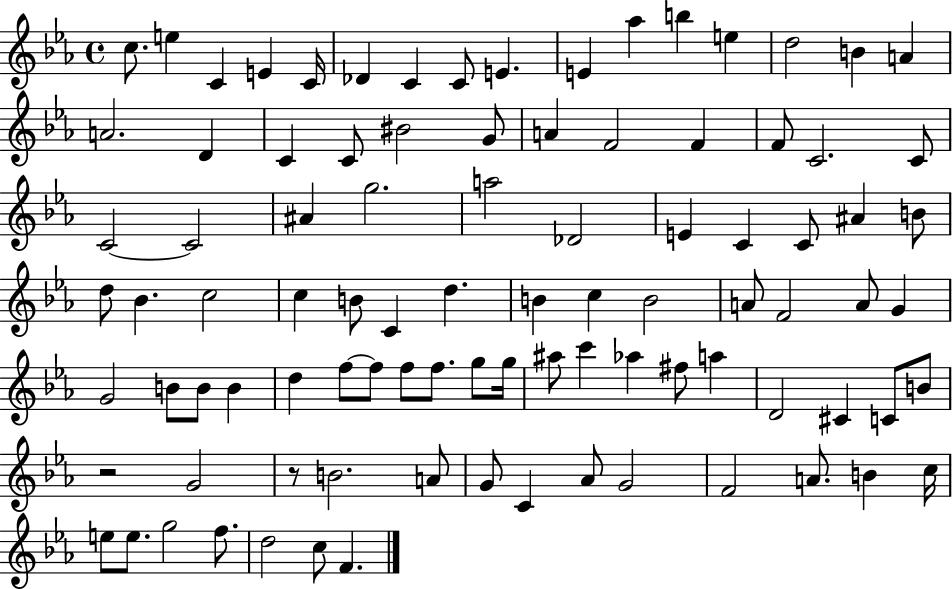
{
  \clef treble
  \time 4/4
  \defaultTimeSignature
  \key ees \major
  c''8. e''4 c'4 e'4 c'16 | des'4 c'4 c'8 e'4. | e'4 aes''4 b''4 e''4 | d''2 b'4 a'4 | \break a'2. d'4 | c'4 c'8 bis'2 g'8 | a'4 f'2 f'4 | f'8 c'2. c'8 | \break c'2~ c'2 | ais'4 g''2. | a''2 des'2 | e'4 c'4 c'8 ais'4 b'8 | \break d''8 bes'4. c''2 | c''4 b'8 c'4 d''4. | b'4 c''4 b'2 | a'8 f'2 a'8 g'4 | \break g'2 b'8 b'8 b'4 | d''4 f''8~ f''8 f''8 f''8. g''8 g''16 | ais''8 c'''4 aes''4 fis''8 a''4 | d'2 cis'4 c'8 b'8 | \break r2 g'2 | r8 b'2. a'8 | g'8 c'4 aes'8 g'2 | f'2 a'8. b'4 c''16 | \break e''8 e''8. g''2 f''8. | d''2 c''8 f'4. | \bar "|."
}